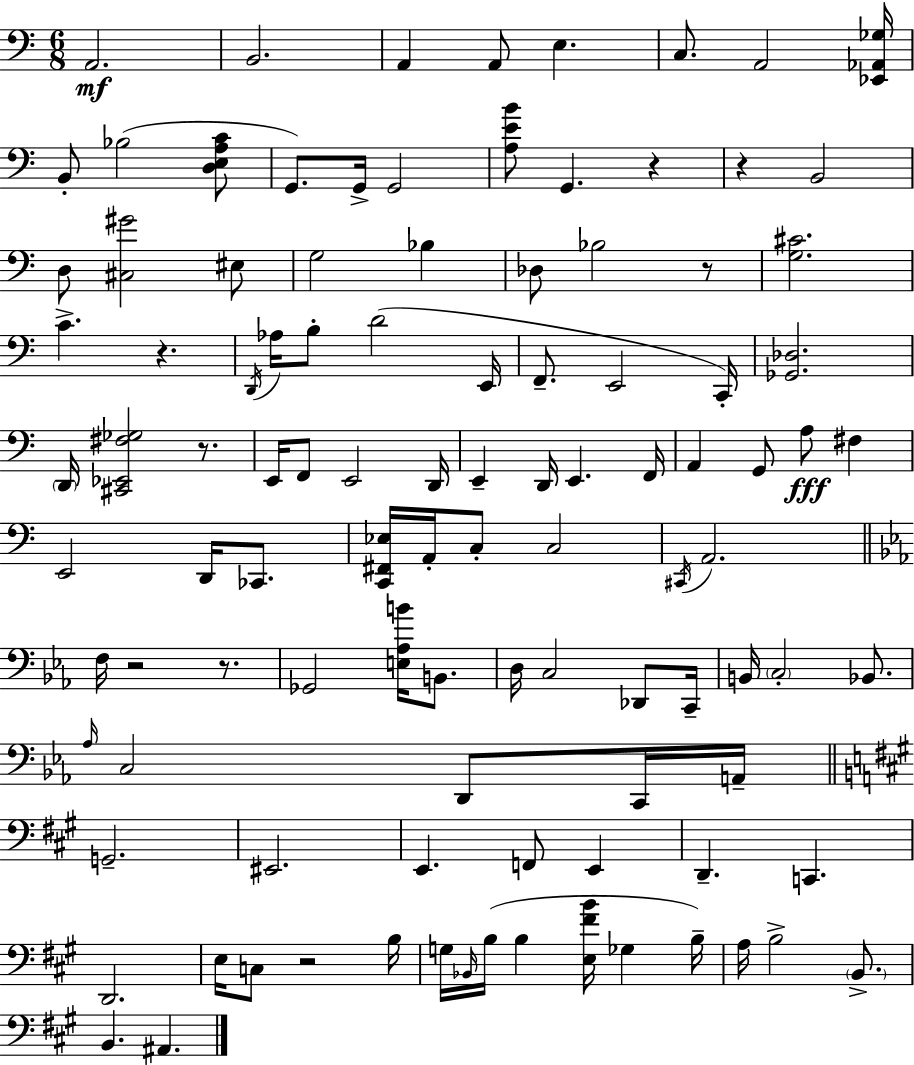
{
  \clef bass
  \numericTimeSignature
  \time 6/8
  \key a \minor
  a,2.\mf | b,2. | a,4 a,8 e4. | c8. a,2 <ees, aes, ges>16 | \break b,8-. bes2( <d e a c'>8 | g,8.) g,16-> g,2 | <a e' b'>8 g,4. r4 | r4 b,2 | \break d8 <cis gis'>2 eis8 | g2 bes4 | des8 bes2 r8 | <g cis'>2. | \break c'4.-> r4. | \acciaccatura { d,16 } aes16 b8-. d'2( e,16 | f,8.-- e,2 c,16-.) | <ges, des>2. | \break \parenthesize d,16 <cis, ees, fis ges>2 r8. | e,16 f,8 e,2 d,16 | e,4-- d,16 e,4. f,16 | a,4 g,8 a8\fff fis4 | \break e,2 d,16 ces,8. | <c, fis, ees>16 a,16-. c8-. c2 | \acciaccatura { cis,16 } a,2. | \bar "||" \break \key c \minor f16 r2 r8. | ges,2 <e aes b'>16 b,8. | d16 c2 des,8 c,16-- | b,16 \parenthesize c2-. bes,8. | \break \grace { aes16 } c2 d,8 c,16 a,16-- | \bar "||" \break \key a \major g,2.-- | eis,2. | e,4. f,8 e,4 | d,4.-- c,4. | \break d,2. | e16 c8 r2 b16 | g16 \grace { bes,16 } b16( b4 <e fis' b'>16 ges4 b16--) | a16 b2-> \parenthesize b,8.-> | \break b,4. ais,4. | \bar "|."
}